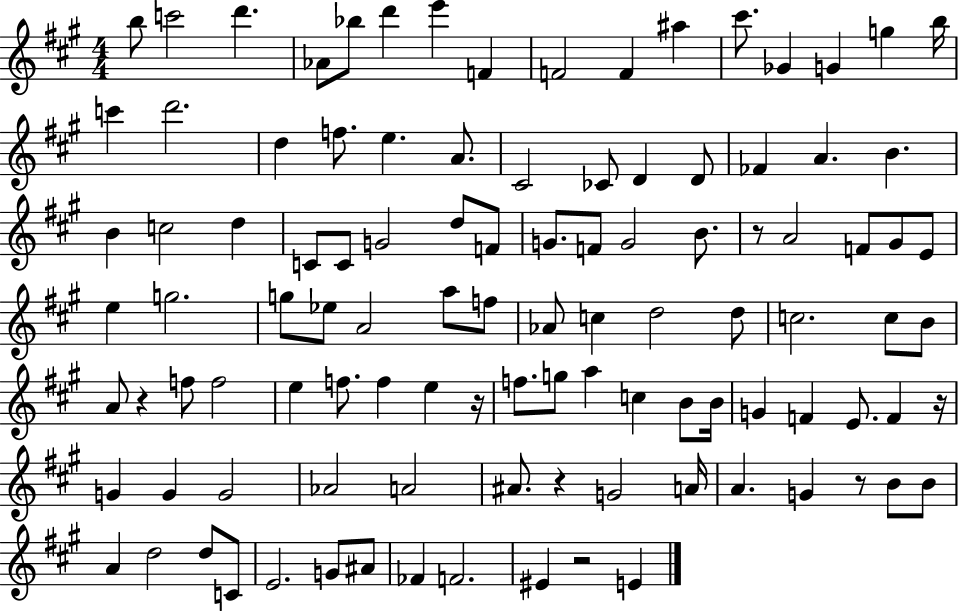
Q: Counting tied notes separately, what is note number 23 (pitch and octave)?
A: C#4